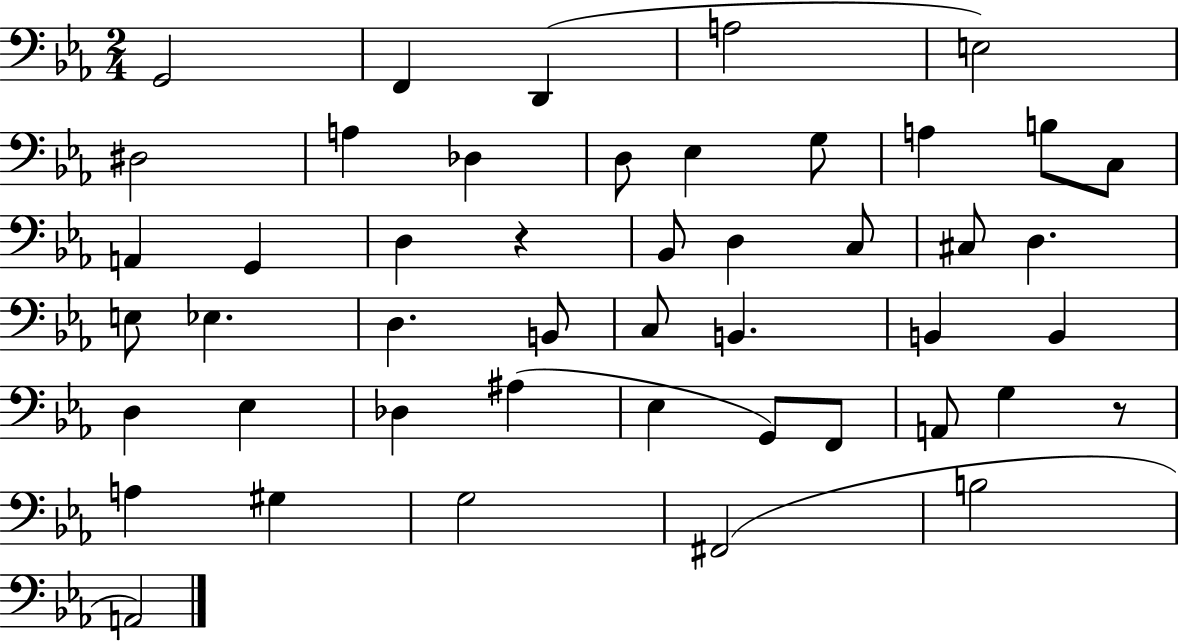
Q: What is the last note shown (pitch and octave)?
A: A2